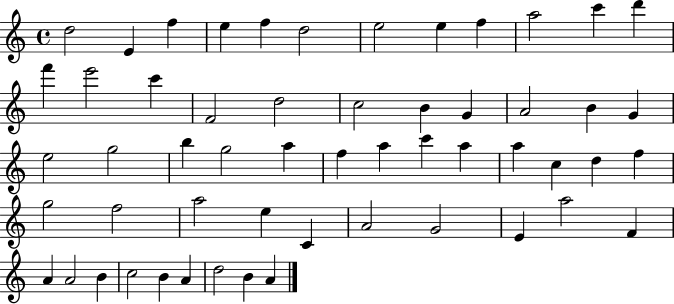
X:1
T:
M:C
L:1/8
K:C
d4 E2 f2 | e2 f2 d4 | e4 e2 f2 | a4 c'2 d'2 |
f'2 e'4 c'2 | F4 d4 | c4 B2 G2 | A4 B2 G2 |
e4 g4 | b2 g4 a2 | f2 a2 c'2 a2 | a2 c2 d2 f2 |
g4 f4 | a4 e2 C2 | A4 G4 | E2 a4 F2 |
A2 A4 B2 | c4 B2 A2 | d4 B2 A2 |]